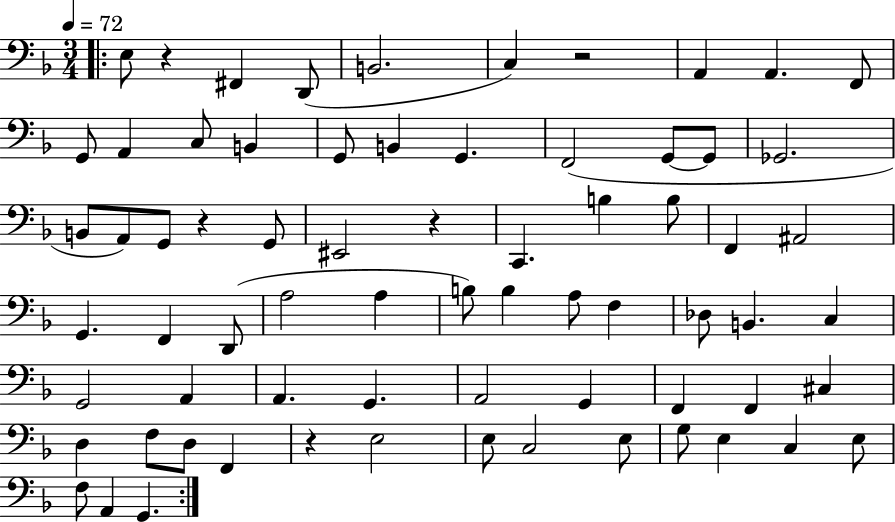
E3/e R/q F#2/q D2/e B2/h. C3/q R/h A2/q A2/q. F2/e G2/e A2/q C3/e B2/q G2/e B2/q G2/q. F2/h G2/e G2/e Gb2/h. B2/e A2/e G2/e R/q G2/e E#2/h R/q C2/q. B3/q B3/e F2/q A#2/h G2/q. F2/q D2/e A3/h A3/q B3/e B3/q A3/e F3/q Db3/e B2/q. C3/q G2/h A2/q A2/q. G2/q. A2/h G2/q F2/q F2/q C#3/q D3/q F3/e D3/e F2/q R/q E3/h E3/e C3/h E3/e G3/e E3/q C3/q E3/e F3/e A2/q G2/q.